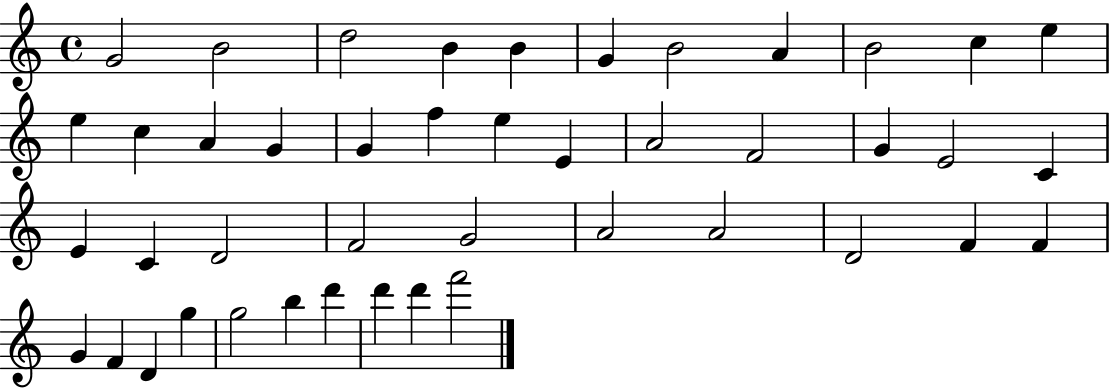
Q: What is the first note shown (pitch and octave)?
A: G4